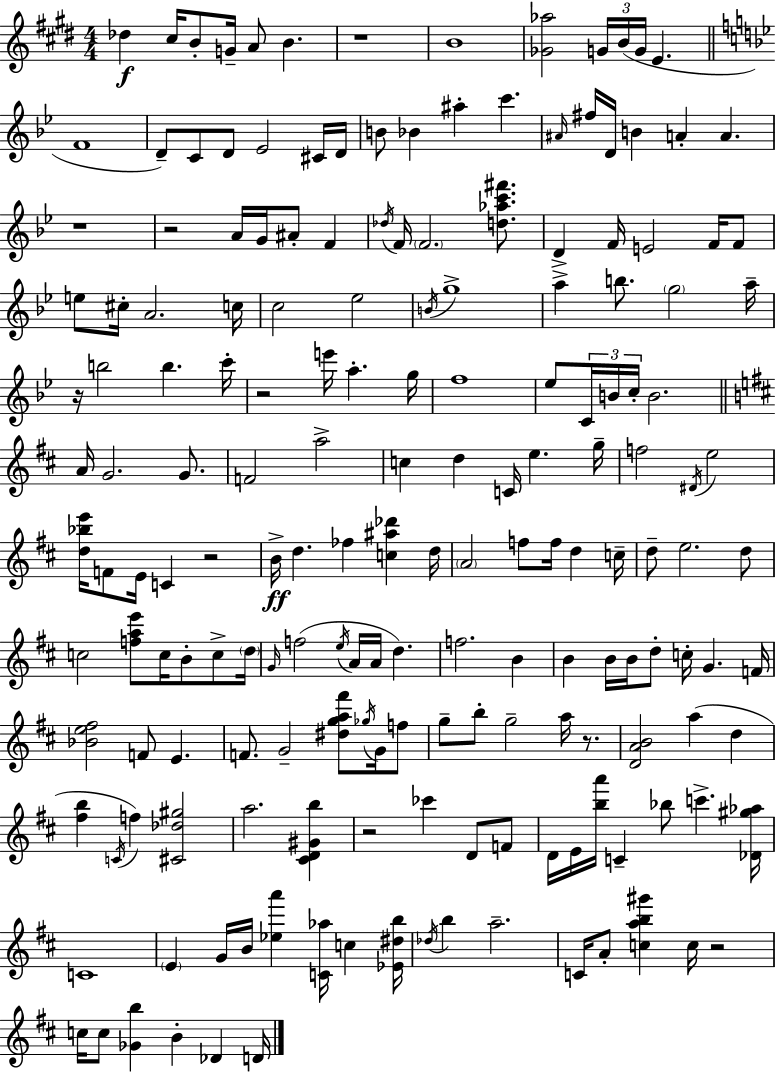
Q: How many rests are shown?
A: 9